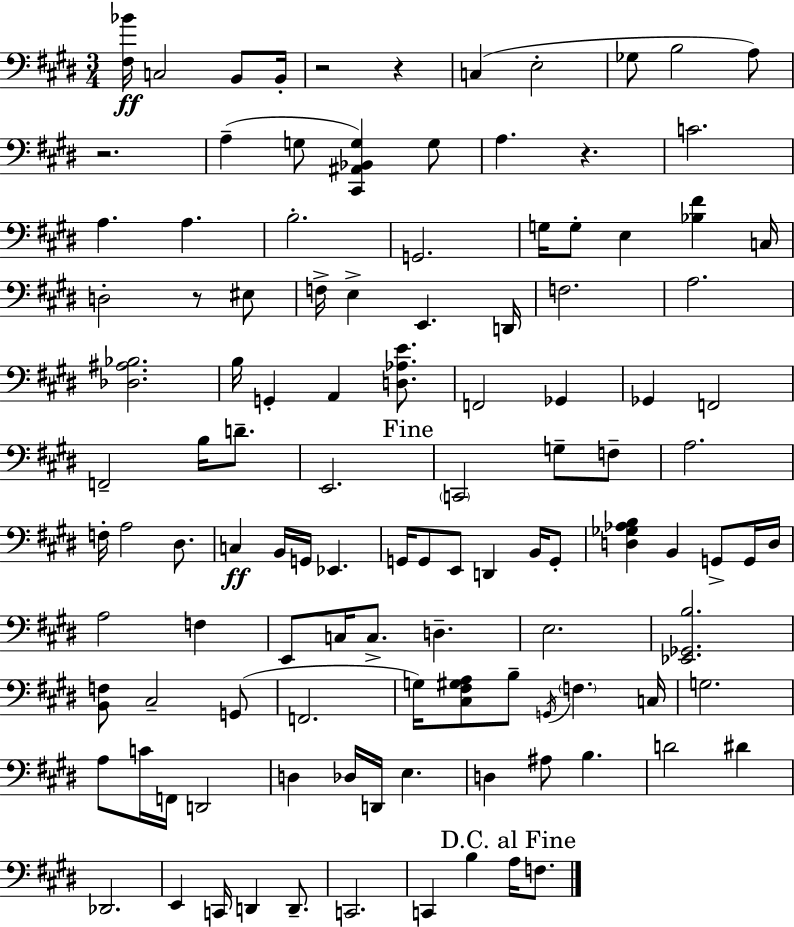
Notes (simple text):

[F#3,Bb4]/s C3/h B2/e B2/s R/h R/q C3/q E3/h Gb3/e B3/h A3/e R/h. A3/q G3/e [C#2,A#2,Bb2,G3]/q G3/e A3/q. R/q. C4/h. A3/q. A3/q. B3/h. G2/h. G3/s G3/e E3/q [Bb3,F#4]/q C3/s D3/h R/e E#3/e F3/s E3/q E2/q. D2/s F3/h. A3/h. [Db3,A#3,Bb3]/h. B3/s G2/q A2/q [D3,Ab3,E4]/e. F2/h Gb2/q Gb2/q F2/h F2/h B3/s D4/e. E2/h. C2/h G3/e F3/e A3/h. F3/s A3/h D#3/e. C3/q B2/s G2/s Eb2/q. G2/s G2/e E2/e D2/q B2/s G2/e [D3,Gb3,Ab3,B3]/q B2/q G2/e G2/s D3/s A3/h F3/q E2/e C3/s C3/e. D3/q. E3/h. [Eb2,Gb2,B3]/h. [B2,F3]/e C#3/h G2/e F2/h. G3/s [C#3,F#3,G#3,A3]/e B3/e {G2/s} F3/q. C3/s G3/h. A3/e C4/s F2/s D2/h D3/q Db3/s D2/s E3/q. D3/q A#3/e B3/q. D4/h D#4/q Db2/h. E2/q C2/s D2/q D2/e. C2/h. C2/q B3/q A3/s F3/e.